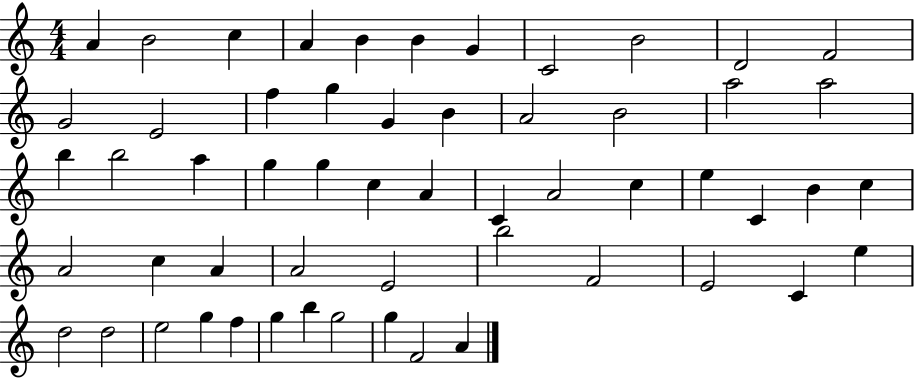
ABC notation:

X:1
T:
M:4/4
L:1/8
K:C
A2 B4 c2 | A2 B2 B2 G2 | C4 B4 | D4 F4 |
G4 E4 | f2 g2 G2 B2 | A4 B4 | a4 a4 |
b2 b4 a2 | g2 g2 c2 A2 | C2 A4 c2 | e2 C2 B2 c2 |
A4 c2 A2 | A4 E4 | b4 F4 | E4 C2 e2 |
d4 d4 | e4 g2 f2 | g2 b2 g4 | g2 F4 A2 |]